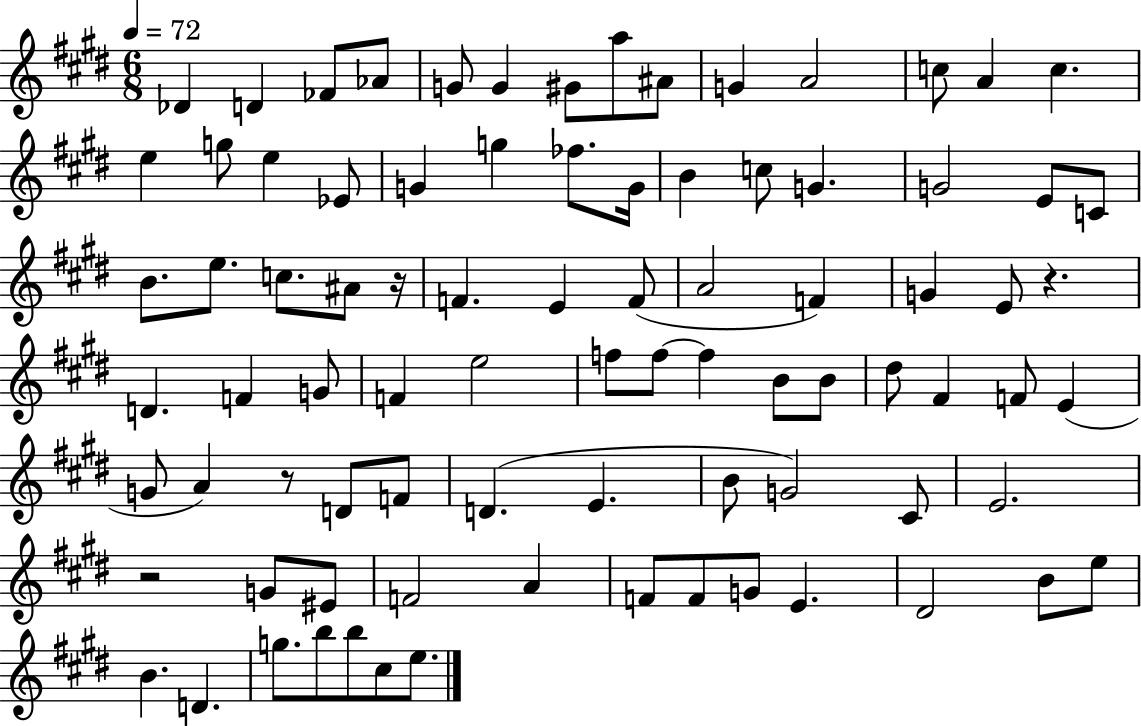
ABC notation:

X:1
T:
M:6/8
L:1/8
Q:1/4=72
K:E
_D2 =D2 _F _A | =G =G2 ^G a ^A | =G2 A4 | =c A2 =c3 |
e2 =g e2 _E | =G2 =g2 _f3/2 =G/2 | B2 =c =G3 | =G4 E =C |
B3/2 e3/2 =c3/2 ^A z/2 | =F3 E2 (=F | A4 =F2) | =G2 E z3 |
=D3 =F2 =G | =F2 e4 | =f =f- =f2 B B | d F2 =F (E2 |
=G A2) z =D =F | (=D3 E3 | B =G4) C | E6 |
z4 =G ^E | =F4 A2 | =F =F =G E3 | D4 B e |
B3 =D3 | =g3/2 b b c e3/2 |]